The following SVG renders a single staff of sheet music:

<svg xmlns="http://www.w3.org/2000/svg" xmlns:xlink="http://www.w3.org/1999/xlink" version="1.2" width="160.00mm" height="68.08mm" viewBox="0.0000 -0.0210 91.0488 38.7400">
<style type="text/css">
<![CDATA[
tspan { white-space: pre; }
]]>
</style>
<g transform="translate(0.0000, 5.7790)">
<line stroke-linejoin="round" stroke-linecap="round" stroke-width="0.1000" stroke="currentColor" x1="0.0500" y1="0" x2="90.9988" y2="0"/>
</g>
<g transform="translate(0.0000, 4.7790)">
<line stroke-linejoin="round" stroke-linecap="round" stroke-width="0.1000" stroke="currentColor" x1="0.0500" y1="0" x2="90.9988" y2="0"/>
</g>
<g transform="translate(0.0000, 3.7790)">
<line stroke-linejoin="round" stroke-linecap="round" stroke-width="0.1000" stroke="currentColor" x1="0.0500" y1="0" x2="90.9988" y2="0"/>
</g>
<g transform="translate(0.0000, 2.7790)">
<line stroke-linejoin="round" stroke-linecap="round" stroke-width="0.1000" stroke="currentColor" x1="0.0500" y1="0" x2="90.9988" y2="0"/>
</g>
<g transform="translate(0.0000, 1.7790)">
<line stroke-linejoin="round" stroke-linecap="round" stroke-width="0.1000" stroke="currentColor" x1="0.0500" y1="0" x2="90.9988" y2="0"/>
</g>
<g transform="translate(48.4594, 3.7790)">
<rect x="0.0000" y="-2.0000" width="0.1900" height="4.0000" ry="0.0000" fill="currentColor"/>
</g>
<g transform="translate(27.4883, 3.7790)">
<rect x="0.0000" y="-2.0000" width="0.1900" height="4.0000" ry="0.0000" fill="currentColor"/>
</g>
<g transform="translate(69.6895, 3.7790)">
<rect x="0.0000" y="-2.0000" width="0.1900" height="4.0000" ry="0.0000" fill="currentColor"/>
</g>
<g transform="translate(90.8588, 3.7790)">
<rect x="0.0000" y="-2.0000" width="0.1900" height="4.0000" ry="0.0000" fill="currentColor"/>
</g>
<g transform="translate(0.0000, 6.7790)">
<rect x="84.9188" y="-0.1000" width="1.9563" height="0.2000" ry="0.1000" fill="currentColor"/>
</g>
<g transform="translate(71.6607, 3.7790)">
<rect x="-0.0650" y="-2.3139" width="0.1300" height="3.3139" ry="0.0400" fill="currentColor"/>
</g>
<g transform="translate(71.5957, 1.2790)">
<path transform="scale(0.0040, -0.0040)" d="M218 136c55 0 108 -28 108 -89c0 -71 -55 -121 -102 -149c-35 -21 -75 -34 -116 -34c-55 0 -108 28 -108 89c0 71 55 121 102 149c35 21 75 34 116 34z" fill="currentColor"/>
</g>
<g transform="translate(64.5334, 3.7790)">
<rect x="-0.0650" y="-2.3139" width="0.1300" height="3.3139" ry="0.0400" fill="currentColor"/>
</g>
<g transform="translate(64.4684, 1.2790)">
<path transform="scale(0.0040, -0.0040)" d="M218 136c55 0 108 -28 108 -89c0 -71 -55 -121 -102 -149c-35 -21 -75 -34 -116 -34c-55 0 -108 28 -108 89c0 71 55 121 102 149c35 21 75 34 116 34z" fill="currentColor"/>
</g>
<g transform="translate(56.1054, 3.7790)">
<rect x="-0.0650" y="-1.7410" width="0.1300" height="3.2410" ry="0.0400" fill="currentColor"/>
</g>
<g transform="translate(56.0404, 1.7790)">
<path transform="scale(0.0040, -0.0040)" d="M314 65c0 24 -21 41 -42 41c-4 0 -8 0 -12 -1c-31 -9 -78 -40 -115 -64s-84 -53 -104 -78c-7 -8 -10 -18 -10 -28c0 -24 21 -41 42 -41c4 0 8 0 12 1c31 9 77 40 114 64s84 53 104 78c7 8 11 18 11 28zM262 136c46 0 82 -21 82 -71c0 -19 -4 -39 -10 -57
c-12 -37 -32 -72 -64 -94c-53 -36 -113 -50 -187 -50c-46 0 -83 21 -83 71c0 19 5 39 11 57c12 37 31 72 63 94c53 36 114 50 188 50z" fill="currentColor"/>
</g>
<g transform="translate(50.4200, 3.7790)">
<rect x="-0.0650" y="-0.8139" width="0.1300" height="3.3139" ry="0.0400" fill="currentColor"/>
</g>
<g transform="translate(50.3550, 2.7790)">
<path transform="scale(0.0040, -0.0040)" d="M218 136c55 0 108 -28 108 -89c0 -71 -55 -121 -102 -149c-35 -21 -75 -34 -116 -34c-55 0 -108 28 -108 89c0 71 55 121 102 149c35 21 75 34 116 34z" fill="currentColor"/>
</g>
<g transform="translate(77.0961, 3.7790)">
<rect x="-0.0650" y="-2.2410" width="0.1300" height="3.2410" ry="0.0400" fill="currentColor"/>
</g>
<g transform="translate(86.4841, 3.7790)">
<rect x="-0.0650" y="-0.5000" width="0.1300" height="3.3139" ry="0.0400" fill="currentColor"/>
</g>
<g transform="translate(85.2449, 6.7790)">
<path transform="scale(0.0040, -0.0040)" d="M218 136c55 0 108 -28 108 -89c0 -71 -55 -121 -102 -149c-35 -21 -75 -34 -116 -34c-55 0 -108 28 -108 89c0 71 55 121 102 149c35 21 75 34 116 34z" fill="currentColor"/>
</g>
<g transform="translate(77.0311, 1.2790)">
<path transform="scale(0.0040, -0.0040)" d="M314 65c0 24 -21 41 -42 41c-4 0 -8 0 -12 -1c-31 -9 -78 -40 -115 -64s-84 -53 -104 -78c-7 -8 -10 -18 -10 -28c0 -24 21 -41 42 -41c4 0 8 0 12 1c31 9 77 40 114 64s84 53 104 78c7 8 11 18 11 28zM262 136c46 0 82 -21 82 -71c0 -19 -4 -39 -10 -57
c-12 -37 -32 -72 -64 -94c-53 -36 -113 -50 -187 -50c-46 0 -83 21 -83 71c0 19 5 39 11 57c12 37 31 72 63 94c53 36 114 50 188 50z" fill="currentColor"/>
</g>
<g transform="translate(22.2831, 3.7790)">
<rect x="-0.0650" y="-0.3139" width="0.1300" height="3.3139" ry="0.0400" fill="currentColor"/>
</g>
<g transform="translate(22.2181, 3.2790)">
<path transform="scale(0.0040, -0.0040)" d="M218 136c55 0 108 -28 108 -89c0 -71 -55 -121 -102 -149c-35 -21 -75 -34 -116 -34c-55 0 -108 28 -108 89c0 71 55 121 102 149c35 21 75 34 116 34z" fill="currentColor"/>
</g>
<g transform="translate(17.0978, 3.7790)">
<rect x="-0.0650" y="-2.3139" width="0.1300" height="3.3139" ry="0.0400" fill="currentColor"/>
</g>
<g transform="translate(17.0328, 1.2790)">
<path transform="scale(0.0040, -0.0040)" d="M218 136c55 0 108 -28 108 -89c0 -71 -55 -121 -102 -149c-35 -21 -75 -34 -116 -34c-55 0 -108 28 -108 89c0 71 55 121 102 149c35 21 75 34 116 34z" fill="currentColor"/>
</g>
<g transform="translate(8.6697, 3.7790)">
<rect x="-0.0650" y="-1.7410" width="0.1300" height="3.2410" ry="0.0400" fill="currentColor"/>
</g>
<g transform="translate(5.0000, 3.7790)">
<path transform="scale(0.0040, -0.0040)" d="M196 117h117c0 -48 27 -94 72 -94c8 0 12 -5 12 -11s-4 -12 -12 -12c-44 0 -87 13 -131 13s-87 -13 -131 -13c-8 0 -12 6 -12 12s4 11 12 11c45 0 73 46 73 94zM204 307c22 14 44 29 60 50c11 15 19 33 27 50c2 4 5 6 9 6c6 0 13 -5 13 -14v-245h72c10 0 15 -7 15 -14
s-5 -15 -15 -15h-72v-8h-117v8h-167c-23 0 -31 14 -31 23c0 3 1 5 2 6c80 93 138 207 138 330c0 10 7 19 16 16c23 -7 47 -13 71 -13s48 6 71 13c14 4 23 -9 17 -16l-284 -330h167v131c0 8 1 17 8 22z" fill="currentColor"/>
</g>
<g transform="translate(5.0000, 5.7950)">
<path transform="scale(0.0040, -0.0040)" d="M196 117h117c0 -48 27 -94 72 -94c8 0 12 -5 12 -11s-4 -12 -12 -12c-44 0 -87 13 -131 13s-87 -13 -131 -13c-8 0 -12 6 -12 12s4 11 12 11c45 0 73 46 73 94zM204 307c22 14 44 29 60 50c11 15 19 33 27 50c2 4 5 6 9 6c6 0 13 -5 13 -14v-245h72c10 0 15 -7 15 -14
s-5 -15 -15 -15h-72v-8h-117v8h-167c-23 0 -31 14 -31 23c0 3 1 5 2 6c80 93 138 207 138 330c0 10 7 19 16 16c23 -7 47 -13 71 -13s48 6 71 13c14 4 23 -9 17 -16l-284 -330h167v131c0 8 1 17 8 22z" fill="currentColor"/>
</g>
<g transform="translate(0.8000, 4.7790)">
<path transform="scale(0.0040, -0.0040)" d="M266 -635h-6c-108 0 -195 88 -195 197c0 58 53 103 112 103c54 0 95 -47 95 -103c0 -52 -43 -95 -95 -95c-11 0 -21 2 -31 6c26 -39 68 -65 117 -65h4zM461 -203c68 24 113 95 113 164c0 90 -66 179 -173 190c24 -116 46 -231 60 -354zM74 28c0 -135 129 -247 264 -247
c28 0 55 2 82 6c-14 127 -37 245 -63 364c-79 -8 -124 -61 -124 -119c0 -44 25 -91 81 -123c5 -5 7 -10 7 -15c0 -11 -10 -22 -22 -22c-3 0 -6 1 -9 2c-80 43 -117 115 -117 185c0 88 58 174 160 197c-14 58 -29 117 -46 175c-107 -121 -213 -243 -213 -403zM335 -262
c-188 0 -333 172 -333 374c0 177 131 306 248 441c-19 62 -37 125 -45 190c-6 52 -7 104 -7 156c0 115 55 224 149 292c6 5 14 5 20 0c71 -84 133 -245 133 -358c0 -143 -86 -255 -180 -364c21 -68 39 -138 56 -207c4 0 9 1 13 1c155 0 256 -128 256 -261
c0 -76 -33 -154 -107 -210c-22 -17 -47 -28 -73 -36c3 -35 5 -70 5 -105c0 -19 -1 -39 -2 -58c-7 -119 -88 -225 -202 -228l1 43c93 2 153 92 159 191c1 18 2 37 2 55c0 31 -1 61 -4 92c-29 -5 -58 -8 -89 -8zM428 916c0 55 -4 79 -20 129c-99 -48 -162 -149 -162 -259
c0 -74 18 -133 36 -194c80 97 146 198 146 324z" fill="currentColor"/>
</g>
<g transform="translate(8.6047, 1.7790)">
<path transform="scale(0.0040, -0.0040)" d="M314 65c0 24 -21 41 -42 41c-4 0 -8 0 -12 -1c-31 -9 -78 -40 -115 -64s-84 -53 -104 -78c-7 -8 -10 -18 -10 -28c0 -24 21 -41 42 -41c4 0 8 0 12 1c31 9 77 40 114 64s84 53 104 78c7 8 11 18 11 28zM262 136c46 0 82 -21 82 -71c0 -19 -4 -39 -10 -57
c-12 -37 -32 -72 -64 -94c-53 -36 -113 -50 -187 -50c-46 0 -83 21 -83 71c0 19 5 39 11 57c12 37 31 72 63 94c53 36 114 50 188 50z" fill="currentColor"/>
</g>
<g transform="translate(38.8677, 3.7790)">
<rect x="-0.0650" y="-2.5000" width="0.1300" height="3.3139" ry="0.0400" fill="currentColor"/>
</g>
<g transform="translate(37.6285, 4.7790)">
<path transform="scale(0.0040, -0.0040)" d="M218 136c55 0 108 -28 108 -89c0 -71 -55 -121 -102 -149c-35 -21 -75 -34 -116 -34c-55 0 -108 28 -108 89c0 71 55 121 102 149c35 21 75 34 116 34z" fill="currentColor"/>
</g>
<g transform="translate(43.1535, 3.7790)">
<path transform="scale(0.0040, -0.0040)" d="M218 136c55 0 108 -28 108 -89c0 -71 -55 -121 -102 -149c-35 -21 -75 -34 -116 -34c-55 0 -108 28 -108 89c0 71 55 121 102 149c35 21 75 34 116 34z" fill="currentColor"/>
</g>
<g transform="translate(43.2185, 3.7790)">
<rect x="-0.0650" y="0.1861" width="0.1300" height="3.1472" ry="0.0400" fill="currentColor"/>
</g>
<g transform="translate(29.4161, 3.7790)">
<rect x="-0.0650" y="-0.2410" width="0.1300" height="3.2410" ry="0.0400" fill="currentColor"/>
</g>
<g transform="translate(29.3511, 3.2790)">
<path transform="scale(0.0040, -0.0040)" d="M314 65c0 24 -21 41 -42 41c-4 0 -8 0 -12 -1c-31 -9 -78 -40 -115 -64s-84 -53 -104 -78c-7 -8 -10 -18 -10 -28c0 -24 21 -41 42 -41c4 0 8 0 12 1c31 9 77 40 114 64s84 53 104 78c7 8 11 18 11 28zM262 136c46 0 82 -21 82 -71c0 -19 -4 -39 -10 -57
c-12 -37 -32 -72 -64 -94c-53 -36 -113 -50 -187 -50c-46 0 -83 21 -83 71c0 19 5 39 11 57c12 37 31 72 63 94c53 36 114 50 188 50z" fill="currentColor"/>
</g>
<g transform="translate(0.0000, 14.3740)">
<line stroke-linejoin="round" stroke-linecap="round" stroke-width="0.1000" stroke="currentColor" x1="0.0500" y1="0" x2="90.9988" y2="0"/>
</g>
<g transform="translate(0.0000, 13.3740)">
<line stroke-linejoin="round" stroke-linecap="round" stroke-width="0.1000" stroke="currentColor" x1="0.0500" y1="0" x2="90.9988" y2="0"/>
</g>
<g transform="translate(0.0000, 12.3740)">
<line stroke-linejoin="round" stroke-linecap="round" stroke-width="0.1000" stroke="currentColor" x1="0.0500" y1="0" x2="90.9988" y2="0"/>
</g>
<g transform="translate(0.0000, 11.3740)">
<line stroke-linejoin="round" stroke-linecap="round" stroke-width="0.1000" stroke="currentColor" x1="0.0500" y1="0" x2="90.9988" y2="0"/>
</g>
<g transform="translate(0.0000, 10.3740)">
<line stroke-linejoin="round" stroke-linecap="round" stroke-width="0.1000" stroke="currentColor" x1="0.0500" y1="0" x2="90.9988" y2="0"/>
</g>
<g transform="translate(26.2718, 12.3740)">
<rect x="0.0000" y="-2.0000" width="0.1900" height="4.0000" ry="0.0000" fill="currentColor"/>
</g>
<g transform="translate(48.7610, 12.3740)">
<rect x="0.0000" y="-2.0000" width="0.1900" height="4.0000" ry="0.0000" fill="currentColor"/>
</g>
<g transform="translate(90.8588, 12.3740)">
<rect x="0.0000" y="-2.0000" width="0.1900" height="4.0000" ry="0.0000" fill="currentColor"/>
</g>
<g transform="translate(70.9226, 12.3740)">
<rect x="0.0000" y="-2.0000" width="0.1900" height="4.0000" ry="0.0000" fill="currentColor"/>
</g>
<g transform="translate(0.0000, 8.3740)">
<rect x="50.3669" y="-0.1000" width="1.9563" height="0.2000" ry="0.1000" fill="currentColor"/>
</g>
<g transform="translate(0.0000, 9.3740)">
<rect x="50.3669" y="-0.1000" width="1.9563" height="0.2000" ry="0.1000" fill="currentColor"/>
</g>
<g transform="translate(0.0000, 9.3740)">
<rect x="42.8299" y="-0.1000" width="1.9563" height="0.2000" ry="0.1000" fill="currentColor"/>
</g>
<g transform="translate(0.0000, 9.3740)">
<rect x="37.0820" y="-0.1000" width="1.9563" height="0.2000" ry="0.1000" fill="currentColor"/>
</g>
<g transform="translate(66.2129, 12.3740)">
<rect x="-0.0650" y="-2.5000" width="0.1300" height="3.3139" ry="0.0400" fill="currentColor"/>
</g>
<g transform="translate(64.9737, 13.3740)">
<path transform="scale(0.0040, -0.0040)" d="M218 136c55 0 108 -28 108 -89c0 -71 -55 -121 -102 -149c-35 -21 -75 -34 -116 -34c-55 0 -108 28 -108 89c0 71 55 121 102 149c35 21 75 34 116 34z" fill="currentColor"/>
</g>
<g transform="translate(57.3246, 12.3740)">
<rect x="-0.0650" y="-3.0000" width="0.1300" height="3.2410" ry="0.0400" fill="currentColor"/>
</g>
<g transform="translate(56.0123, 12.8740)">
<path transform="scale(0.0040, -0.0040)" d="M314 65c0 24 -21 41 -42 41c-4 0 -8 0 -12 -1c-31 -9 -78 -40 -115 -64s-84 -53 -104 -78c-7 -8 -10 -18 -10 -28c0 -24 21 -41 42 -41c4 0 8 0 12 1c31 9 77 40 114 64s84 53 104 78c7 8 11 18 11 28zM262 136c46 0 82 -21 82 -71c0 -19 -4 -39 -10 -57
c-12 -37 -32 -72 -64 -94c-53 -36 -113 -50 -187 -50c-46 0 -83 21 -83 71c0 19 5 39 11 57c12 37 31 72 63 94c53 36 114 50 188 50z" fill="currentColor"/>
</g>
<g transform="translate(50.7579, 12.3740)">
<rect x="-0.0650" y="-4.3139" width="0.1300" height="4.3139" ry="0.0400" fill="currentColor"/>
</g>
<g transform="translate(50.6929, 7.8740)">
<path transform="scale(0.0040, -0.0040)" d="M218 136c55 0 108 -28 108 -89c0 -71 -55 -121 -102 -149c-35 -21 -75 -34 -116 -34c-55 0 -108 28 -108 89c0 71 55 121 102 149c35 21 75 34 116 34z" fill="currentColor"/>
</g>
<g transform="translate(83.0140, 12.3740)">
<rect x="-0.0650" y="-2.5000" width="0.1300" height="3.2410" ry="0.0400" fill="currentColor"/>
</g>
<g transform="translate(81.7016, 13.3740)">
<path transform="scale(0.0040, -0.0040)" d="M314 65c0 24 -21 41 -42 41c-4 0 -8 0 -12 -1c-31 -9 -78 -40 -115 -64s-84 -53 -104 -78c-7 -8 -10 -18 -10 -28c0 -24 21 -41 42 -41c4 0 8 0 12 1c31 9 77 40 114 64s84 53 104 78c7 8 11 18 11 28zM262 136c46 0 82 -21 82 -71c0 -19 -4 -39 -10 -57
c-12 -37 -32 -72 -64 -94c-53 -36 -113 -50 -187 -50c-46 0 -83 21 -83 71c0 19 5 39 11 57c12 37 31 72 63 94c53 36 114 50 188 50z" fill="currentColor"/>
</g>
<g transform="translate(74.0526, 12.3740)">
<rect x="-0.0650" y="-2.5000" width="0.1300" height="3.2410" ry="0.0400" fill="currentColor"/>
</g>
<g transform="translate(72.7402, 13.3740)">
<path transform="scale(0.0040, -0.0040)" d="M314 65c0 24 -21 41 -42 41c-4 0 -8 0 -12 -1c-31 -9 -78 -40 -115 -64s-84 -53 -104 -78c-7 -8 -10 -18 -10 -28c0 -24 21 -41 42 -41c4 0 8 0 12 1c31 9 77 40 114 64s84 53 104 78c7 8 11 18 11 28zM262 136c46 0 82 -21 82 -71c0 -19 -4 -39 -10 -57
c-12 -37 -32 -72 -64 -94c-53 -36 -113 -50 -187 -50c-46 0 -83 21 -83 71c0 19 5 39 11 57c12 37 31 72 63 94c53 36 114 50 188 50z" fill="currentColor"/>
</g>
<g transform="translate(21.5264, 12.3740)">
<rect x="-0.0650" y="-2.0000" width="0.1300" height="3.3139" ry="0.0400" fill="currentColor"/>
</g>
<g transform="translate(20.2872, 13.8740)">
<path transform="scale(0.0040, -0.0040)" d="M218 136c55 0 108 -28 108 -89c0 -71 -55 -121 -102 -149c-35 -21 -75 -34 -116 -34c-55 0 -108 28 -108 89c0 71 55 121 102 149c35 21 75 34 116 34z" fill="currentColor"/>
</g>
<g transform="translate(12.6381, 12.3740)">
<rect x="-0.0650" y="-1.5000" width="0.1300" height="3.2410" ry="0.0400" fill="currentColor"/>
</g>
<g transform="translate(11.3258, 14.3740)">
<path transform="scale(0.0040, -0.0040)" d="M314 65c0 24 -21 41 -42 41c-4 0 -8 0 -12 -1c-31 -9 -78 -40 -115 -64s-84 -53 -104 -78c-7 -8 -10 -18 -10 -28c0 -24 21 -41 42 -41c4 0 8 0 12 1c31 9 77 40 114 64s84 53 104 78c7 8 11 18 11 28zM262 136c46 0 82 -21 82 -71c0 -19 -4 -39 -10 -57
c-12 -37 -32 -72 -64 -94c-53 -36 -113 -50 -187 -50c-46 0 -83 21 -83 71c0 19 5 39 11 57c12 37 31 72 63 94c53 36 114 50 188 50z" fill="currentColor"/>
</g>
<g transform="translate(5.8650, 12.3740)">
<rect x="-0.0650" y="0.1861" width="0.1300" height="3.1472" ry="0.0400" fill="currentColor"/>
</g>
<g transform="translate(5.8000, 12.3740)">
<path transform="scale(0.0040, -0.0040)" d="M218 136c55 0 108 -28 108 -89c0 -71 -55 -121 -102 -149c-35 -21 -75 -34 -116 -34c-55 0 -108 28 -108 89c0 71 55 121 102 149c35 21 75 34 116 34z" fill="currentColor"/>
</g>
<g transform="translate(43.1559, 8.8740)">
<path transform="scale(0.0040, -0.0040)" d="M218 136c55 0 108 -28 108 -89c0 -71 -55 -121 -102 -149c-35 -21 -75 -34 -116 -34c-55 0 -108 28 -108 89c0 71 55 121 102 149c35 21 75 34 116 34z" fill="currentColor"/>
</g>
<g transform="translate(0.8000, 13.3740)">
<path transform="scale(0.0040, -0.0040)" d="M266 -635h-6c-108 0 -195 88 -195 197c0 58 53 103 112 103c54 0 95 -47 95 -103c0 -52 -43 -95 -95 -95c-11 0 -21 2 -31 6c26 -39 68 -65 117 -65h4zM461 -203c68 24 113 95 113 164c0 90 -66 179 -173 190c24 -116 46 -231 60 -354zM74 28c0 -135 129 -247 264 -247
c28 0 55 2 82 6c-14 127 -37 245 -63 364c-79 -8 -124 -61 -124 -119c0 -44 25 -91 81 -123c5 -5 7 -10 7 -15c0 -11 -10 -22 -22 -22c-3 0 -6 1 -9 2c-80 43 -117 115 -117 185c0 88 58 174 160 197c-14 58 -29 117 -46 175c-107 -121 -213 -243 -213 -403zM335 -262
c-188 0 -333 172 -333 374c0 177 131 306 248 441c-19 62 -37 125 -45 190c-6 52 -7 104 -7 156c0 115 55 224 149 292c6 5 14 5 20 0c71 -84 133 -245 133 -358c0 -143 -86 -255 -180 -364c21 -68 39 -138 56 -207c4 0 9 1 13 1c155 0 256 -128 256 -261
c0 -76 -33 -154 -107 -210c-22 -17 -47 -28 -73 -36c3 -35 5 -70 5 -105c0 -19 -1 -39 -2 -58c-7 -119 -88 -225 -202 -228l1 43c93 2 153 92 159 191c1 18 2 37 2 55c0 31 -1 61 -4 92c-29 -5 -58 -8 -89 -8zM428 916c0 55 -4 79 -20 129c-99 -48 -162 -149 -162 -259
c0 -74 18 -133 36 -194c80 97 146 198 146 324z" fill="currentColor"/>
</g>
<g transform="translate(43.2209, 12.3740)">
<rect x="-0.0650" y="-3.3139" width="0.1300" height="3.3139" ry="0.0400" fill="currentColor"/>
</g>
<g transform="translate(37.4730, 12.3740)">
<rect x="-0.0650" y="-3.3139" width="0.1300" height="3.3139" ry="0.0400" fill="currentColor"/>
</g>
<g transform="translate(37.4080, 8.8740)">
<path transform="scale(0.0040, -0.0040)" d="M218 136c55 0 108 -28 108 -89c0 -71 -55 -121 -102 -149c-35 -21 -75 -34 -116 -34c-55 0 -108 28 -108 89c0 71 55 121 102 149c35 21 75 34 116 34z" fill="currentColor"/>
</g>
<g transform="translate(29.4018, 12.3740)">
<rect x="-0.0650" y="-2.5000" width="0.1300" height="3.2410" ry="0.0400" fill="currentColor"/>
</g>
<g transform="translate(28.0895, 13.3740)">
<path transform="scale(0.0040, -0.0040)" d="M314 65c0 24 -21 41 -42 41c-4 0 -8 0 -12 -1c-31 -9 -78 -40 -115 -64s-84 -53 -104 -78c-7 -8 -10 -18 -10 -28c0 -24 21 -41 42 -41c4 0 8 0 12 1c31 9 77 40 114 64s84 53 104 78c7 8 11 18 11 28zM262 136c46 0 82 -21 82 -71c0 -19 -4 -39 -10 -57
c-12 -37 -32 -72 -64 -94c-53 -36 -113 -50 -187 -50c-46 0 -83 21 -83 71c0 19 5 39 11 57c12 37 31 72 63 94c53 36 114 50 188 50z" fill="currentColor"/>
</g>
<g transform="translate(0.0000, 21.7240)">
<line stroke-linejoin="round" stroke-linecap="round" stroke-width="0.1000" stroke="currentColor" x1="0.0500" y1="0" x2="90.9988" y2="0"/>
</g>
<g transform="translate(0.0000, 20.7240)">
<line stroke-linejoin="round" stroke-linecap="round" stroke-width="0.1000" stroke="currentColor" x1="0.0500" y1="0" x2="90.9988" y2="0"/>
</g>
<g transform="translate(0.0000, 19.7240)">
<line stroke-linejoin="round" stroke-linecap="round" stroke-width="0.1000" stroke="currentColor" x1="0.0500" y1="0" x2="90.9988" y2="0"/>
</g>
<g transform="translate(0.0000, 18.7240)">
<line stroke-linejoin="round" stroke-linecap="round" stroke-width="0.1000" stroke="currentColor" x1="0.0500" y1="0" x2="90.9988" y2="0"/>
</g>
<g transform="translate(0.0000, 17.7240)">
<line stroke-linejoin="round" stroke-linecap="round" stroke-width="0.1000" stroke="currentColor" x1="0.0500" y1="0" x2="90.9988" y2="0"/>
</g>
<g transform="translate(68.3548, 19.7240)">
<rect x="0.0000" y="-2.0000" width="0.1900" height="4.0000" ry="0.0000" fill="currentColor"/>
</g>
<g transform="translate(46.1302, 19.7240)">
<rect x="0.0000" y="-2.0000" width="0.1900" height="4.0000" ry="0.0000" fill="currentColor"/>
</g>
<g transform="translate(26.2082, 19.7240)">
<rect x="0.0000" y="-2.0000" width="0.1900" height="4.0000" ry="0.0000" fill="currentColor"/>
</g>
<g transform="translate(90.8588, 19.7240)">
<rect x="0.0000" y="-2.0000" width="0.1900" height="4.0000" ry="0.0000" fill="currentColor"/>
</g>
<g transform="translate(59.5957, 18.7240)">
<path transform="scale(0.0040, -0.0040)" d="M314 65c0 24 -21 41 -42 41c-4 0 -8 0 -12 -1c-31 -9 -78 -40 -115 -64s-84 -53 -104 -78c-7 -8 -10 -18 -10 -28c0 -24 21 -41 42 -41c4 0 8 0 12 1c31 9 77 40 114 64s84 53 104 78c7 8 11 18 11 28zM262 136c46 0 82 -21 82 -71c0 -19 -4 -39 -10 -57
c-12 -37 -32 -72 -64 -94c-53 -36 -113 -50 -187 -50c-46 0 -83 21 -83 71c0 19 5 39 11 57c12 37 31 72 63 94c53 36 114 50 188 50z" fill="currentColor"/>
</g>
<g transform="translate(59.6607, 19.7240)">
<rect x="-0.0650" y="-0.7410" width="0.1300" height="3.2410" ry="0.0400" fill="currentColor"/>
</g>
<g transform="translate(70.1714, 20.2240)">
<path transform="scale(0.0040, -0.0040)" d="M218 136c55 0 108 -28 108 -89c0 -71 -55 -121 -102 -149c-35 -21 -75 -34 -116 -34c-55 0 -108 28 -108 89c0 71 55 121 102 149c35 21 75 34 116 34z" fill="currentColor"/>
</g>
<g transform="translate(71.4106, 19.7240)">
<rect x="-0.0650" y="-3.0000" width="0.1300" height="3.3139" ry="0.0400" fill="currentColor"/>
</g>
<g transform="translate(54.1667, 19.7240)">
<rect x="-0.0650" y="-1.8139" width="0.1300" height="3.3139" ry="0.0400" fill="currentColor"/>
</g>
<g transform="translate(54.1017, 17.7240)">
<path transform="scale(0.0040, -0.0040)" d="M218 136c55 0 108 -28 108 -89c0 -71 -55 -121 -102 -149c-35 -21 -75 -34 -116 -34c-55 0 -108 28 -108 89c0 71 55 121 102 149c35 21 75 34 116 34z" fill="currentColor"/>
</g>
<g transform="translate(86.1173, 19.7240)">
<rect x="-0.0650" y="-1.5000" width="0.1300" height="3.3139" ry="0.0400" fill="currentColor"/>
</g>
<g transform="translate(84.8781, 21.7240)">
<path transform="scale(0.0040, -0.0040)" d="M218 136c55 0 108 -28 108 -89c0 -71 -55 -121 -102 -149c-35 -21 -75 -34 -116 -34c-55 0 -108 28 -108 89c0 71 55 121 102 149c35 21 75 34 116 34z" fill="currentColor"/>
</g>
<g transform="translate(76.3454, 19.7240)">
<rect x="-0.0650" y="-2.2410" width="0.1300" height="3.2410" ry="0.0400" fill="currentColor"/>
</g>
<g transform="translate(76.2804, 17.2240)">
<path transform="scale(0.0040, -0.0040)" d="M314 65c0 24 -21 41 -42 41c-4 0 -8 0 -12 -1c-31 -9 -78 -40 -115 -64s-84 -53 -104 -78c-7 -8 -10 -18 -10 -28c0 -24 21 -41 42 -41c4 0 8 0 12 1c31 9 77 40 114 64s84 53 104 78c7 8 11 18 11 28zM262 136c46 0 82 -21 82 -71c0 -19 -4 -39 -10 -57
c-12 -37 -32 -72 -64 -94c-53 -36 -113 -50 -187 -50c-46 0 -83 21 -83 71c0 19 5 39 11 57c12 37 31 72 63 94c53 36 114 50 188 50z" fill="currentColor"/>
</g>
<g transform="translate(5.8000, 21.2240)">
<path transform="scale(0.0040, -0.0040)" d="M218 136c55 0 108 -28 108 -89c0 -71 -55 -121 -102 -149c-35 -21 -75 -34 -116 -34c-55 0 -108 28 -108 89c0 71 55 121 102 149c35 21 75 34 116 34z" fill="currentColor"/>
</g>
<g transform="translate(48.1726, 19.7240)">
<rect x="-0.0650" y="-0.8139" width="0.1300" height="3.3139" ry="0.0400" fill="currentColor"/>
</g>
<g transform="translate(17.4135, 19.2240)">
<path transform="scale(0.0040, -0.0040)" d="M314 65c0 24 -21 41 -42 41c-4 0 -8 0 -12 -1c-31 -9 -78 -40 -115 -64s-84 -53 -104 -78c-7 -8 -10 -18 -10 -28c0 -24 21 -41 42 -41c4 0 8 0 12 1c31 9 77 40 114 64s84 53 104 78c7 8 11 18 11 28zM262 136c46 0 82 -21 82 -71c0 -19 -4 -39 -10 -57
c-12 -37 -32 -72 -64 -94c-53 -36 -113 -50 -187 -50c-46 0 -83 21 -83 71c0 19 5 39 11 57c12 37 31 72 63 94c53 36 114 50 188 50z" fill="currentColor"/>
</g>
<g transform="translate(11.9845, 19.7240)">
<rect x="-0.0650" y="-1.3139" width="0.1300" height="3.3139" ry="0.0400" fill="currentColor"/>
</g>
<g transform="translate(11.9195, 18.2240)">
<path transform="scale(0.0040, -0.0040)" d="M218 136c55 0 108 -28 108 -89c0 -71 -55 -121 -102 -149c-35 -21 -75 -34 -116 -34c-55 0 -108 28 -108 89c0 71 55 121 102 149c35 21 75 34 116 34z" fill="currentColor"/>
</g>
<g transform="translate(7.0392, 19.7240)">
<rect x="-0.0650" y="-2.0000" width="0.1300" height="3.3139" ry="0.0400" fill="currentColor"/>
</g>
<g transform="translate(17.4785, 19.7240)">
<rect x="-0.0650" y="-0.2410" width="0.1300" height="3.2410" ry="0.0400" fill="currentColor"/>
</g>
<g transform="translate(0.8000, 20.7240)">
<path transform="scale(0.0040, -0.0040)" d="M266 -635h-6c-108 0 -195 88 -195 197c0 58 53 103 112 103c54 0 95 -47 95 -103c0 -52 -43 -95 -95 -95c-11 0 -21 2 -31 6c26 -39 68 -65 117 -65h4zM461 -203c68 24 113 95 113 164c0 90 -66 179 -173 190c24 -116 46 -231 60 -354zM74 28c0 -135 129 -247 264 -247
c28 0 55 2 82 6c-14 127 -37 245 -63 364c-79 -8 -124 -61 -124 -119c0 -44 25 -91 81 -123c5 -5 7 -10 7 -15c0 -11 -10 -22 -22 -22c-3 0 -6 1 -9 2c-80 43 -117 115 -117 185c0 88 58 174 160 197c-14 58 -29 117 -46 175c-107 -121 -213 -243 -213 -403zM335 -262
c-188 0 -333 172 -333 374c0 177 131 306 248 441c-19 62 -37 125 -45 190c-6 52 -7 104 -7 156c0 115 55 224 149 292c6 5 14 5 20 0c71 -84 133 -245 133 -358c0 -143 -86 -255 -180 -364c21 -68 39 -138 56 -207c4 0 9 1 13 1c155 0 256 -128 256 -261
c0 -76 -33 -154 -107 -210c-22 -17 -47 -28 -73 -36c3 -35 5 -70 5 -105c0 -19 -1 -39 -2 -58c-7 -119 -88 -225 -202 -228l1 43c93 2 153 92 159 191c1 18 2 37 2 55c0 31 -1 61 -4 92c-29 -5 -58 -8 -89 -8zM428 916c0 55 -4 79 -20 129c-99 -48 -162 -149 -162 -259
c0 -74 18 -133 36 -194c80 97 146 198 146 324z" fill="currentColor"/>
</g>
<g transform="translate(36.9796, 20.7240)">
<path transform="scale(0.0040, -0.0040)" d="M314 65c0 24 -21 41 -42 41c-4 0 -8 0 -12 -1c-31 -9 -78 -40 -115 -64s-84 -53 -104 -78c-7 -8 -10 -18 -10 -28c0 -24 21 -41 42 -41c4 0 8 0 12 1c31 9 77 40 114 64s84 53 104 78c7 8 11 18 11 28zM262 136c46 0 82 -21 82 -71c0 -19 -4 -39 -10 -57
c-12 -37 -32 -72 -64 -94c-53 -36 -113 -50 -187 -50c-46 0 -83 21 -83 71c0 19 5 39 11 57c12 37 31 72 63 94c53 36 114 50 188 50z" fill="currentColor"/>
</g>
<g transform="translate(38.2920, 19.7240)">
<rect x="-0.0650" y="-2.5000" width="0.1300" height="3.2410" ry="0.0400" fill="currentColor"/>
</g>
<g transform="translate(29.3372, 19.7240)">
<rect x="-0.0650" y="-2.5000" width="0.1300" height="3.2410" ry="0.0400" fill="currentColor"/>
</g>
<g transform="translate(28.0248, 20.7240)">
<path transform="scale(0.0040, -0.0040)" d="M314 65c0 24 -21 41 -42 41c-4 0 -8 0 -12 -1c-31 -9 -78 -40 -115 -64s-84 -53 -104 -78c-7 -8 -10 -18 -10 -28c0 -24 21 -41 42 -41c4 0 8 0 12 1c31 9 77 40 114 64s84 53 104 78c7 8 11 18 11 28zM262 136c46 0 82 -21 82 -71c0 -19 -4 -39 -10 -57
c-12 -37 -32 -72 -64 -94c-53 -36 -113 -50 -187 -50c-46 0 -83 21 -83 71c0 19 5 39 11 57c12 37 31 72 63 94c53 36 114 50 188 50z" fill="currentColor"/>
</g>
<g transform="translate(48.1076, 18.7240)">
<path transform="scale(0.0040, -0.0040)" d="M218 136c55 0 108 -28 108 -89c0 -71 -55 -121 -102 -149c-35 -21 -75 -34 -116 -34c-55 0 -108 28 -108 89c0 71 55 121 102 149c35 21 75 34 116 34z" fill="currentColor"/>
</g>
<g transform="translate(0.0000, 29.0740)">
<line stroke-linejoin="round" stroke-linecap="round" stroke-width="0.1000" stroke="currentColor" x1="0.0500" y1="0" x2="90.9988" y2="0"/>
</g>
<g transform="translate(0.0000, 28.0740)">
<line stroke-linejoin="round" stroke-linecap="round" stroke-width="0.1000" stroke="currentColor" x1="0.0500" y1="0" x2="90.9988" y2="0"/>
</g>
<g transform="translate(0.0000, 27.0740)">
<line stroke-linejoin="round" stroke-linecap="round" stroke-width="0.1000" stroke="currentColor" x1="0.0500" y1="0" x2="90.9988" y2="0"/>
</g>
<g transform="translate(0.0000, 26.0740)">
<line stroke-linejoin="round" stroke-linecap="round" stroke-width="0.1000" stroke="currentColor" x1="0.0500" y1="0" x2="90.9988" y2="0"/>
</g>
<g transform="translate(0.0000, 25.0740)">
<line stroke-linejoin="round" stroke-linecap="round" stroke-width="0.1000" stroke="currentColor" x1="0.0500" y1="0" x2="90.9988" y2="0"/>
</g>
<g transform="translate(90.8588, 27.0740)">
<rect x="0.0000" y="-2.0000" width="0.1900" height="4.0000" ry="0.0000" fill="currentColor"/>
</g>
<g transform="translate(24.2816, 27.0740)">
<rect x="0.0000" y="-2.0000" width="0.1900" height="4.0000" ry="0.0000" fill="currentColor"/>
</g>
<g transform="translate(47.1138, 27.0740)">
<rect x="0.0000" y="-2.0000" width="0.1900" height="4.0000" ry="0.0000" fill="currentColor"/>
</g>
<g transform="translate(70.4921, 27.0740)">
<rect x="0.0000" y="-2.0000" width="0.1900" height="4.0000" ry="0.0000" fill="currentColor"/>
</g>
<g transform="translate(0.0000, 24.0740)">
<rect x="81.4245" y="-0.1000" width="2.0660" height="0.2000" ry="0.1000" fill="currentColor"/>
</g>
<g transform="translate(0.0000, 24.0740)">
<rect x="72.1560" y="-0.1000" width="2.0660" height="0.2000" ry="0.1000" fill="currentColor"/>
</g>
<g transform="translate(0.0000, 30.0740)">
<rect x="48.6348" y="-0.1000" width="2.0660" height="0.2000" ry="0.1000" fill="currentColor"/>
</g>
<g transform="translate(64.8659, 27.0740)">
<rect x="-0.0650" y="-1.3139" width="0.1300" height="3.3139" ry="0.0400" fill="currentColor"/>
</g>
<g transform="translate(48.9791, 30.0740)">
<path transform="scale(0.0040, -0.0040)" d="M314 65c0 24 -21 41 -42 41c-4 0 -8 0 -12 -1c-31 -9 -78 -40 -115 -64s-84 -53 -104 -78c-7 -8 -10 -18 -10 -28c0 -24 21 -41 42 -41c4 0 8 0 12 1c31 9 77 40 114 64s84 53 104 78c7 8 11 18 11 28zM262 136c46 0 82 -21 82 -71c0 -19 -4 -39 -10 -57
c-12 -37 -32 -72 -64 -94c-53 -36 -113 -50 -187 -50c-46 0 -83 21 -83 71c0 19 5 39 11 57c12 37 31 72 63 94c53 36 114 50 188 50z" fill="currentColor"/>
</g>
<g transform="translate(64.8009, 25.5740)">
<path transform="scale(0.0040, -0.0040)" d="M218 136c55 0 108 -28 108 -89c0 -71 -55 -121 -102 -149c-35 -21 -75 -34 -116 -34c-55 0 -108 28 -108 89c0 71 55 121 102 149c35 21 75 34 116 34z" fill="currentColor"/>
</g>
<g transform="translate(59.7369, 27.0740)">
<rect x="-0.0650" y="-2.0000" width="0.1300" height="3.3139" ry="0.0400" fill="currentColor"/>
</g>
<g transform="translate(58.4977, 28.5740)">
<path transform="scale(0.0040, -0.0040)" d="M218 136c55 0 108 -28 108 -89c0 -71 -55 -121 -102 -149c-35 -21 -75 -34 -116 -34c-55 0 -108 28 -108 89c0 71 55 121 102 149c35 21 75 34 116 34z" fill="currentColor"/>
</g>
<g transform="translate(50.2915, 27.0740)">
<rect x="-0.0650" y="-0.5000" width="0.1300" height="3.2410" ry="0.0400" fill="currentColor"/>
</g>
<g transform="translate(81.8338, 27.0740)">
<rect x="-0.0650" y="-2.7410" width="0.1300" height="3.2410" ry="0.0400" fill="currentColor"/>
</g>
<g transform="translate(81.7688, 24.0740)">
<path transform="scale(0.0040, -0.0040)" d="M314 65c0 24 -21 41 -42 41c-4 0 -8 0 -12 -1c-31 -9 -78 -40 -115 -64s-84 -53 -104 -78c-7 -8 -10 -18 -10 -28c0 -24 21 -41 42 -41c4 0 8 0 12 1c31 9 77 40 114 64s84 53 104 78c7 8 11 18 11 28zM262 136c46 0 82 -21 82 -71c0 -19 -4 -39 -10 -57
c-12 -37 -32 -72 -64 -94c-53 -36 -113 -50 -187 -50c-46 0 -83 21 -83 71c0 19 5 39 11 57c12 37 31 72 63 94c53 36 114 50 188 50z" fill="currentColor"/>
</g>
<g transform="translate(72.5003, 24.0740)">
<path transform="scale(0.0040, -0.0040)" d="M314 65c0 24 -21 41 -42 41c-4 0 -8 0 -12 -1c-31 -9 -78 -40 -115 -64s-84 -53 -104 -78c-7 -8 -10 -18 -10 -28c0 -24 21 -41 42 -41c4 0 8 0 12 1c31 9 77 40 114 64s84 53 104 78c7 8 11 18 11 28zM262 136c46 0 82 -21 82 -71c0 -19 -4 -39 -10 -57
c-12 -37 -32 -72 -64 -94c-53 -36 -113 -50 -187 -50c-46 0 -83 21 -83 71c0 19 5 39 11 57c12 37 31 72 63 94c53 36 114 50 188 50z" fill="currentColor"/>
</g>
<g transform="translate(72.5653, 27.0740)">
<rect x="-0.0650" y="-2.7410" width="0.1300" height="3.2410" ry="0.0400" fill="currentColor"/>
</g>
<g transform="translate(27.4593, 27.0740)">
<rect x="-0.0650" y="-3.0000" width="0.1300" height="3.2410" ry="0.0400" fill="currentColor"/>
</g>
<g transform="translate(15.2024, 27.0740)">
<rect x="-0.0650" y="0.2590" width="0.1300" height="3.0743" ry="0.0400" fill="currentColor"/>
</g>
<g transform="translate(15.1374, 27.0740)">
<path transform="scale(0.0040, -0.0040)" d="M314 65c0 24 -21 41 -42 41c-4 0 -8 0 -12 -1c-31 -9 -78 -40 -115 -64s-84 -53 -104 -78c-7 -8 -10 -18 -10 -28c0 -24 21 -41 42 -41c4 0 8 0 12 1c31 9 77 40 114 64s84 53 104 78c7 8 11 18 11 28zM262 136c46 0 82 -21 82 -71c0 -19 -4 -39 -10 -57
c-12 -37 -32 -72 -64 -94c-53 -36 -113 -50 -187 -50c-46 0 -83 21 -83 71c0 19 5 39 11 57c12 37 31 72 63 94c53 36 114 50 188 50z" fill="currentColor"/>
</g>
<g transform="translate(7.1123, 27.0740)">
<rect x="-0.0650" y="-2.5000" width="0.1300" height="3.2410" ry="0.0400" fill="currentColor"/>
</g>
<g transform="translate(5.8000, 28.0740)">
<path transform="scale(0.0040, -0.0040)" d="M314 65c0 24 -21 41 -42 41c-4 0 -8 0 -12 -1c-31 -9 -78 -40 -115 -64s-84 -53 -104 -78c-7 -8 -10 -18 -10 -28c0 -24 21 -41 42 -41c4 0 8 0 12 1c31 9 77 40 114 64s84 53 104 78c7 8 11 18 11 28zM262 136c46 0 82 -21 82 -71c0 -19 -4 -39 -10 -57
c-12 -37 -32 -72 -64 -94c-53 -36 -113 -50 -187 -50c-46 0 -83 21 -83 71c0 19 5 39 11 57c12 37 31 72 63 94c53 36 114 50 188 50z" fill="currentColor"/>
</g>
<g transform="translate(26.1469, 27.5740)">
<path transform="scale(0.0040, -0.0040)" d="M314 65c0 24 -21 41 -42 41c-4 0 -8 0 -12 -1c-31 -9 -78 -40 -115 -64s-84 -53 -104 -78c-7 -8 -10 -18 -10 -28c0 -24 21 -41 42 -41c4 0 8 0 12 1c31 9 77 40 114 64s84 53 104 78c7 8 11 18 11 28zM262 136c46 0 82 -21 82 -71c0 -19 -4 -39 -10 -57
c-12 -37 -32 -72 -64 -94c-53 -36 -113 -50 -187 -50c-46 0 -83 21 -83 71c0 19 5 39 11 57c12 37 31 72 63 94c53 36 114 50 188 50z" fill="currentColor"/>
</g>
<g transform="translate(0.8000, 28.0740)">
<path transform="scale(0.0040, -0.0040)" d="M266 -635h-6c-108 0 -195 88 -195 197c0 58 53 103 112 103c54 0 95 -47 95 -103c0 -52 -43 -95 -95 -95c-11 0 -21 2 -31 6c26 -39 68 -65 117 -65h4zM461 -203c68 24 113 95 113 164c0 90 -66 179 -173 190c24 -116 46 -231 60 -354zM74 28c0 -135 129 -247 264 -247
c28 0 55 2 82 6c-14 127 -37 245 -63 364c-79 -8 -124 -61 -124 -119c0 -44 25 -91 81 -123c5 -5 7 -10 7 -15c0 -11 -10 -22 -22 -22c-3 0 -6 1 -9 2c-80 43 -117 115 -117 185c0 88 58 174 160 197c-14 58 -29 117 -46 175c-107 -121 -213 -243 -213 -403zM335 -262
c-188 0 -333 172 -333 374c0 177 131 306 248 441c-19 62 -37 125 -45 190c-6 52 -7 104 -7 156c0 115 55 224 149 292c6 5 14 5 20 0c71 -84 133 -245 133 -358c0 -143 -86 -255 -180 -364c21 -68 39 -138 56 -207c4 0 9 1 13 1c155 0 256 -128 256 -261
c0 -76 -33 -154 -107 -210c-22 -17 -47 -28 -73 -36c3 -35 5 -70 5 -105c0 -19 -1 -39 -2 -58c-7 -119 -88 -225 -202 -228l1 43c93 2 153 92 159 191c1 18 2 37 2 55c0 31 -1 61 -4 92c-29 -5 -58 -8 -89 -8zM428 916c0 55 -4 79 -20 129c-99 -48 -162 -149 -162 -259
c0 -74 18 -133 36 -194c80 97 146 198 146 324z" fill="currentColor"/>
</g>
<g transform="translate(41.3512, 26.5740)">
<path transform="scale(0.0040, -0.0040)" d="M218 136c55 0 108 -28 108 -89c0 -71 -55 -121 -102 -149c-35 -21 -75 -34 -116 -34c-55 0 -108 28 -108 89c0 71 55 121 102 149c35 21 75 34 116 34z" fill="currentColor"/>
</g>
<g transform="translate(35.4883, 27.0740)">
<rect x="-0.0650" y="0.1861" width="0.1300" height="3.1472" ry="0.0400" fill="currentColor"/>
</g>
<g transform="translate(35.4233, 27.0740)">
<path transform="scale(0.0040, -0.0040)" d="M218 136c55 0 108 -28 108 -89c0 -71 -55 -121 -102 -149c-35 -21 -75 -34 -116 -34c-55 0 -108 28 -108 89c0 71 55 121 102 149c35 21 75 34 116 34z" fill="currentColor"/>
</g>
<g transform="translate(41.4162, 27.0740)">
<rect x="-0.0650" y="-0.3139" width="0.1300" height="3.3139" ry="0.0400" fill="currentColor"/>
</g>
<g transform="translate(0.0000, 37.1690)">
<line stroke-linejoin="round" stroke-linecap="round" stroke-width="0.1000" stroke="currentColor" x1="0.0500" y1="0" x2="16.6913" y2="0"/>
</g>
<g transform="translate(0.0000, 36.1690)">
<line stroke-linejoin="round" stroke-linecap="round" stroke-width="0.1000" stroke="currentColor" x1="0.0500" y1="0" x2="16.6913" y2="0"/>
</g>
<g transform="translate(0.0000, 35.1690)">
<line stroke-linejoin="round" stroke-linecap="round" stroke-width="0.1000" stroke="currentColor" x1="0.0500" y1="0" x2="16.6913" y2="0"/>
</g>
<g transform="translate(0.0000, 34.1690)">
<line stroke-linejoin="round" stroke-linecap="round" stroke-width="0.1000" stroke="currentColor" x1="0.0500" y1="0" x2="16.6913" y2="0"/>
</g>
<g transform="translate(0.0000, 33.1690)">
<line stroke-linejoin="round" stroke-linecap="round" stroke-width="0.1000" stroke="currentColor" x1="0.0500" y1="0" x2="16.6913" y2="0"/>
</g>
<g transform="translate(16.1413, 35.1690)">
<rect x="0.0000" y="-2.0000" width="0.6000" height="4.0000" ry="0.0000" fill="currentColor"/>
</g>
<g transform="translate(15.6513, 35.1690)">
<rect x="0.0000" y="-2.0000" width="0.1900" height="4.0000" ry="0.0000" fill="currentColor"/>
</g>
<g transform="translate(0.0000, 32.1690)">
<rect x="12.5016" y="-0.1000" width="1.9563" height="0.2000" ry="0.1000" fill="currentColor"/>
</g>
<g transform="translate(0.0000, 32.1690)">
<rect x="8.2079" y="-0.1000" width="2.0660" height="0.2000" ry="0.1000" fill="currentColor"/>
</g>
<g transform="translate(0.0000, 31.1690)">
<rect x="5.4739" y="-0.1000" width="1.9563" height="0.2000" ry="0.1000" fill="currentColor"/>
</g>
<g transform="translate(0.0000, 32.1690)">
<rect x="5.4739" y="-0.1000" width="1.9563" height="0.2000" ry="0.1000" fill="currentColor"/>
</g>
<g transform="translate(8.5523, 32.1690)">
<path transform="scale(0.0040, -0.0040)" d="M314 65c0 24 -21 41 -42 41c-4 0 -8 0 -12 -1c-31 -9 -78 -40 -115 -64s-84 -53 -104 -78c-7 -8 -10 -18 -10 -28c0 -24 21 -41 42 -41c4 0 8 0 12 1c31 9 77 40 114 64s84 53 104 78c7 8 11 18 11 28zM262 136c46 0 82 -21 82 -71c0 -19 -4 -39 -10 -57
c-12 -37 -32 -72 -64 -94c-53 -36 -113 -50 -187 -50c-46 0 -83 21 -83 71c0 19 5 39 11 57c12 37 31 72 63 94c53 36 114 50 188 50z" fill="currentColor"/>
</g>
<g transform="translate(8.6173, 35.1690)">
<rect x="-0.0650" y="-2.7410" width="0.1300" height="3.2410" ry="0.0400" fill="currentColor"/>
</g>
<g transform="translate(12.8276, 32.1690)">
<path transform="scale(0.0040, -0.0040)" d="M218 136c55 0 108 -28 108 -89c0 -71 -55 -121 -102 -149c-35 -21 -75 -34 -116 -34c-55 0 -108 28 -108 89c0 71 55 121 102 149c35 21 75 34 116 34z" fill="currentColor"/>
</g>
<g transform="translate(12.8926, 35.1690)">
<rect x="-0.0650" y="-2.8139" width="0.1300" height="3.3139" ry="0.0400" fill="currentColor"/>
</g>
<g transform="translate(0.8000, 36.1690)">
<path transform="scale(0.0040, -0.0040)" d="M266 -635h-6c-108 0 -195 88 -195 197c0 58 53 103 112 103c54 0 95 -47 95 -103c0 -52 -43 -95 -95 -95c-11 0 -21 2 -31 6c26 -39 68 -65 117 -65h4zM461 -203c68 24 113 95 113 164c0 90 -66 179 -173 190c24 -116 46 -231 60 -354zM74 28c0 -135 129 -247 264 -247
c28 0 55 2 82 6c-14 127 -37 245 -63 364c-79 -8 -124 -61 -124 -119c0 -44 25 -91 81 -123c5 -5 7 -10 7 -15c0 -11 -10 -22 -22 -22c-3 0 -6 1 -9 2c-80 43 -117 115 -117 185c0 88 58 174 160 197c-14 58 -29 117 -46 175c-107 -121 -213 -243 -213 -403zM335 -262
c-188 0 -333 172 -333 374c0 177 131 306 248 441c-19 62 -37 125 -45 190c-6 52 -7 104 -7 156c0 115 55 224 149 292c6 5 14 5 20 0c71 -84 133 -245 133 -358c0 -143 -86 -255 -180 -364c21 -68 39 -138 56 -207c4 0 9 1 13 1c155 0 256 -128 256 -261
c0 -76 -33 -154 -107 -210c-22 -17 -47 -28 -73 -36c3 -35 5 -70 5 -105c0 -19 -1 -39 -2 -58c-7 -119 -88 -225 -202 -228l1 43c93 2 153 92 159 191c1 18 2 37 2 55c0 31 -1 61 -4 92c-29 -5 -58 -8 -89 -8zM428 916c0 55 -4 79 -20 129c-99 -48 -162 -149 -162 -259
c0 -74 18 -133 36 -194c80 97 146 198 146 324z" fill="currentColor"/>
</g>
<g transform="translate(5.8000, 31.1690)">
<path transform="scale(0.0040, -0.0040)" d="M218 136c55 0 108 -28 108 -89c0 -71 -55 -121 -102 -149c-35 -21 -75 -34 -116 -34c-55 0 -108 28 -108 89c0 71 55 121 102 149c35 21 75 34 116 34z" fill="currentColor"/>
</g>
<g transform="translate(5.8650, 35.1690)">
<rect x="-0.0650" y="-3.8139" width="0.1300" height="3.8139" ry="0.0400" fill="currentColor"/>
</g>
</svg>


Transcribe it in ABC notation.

X:1
T:
M:4/4
L:1/8
K:C
f4 g2 c2 | c4 G2 B2 | d2 f4 g2 | g2 g4 C2 |
B2 E4 F2 | G4 b2 b2 | d'2 A4 G2 | G4 G4 |
F2 e2 c4 | G4 G4 | d2 f2 d4 | A2 g4 E2 |
G4 B4 | A4 B2 c2 | C4 F2 e2 | a4 a4 |
c'2 a4 a2 |]